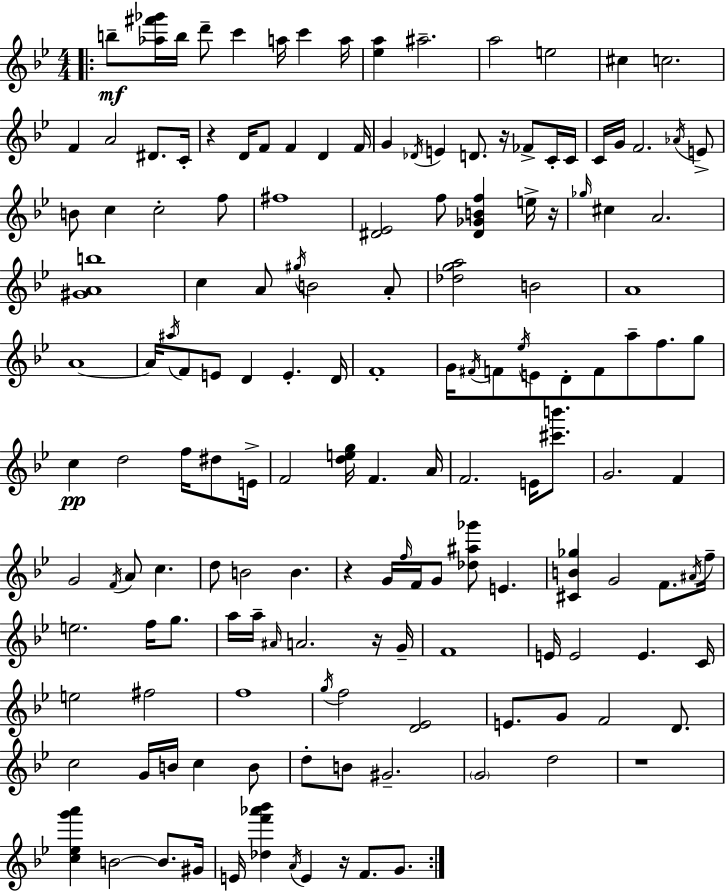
X:1
T:
M:4/4
L:1/8
K:Gm
|: !mf!!tenuto!=b [_a^f'_g']/2 =b/2 !tenuto!d' c'2 =a/2 c'2 =a/2 | [ea]2 !tenuto!^a6 | a4 =e4 | ^c2 =c6 |
F2 A4 ^D3/2 .C/2 | z2 D/2 F F2 D2 F/2 | G2 {/_D/2} =E2 =D3/2 z/2 !accent!_F .C/2 C/2 | C/2 G/2 F6 {/_A/2} !accent!=E |
=B c2 .c4 f | ^f8 | [^DE]4 f [^D_G=Bf]2 !accent!=e/2 z/2 | {_g/2} ^c2 A6 |
[^GA=b]8 | c2 A {/^g/2} =B4 .A | [_dga]4 =B4 | A8 |
A8- | A/2 {/^a/2} F =E D2 .=E3 D/2 | .F8 | G/2 {/^F/2} =F {/e/2} =E .D =F !tenuto!a =f3/2 g |
!pp!c2 d4 f/2 ^d !accent!=E/2 | F4 [d=eg]/2 F3 A/2 | F6 =E/2 [^c'=b']3/2 | G6 F2 |
G4 {/F/2} A c3 | d =B4 =B3 | z2 G/2 {f/2} F/2 G [_d^a_g'] =E3 | [^C=B_g]2 =G4 F3/2 {/^A/2} !tenuto!f/2 |
=e6 f/2 g3/2 | a/2 !tenuto!a/2 {^A/2} =A6 z/2 !tenuto!G/2 | F8 | =E/2 =E4 =E3 C/2 |
=e4 ^f4 | f8 | {/g/2} f4 [DE]4 | =E3/2 G F4 D3/2 |
c4 G/2 =B/2 c2 =B | .d =B !tenuto!^G6 | G4 d4 | z8 |
[ceg'a']2 =B4- =B3/2 ^G/2 | =E/2 [_df'_a'b']2 {/=A/2} =E2 z/2 F3/2 G3/2 :|